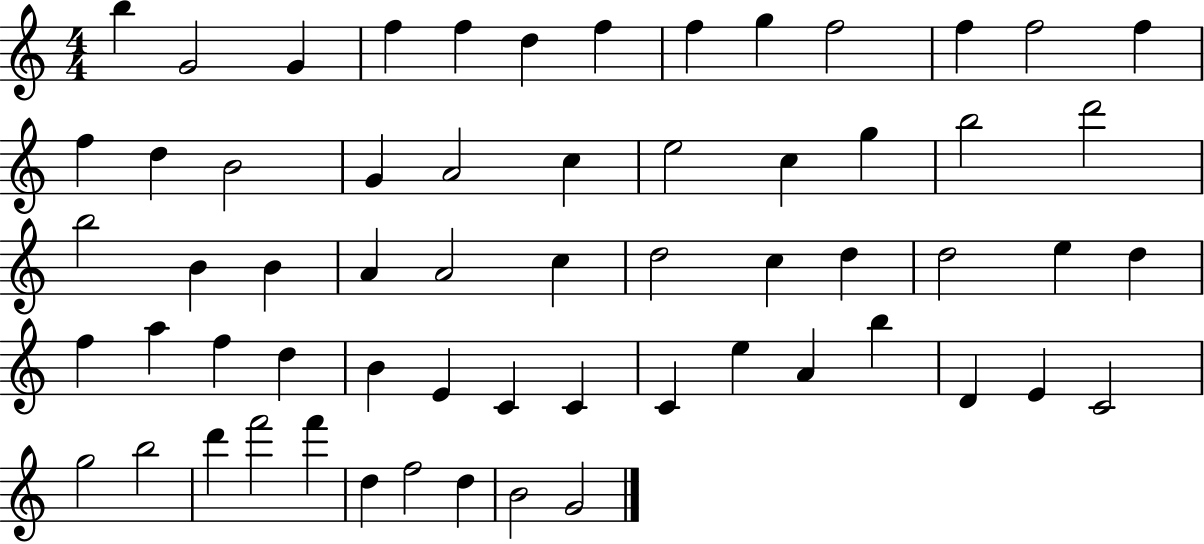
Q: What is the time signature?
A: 4/4